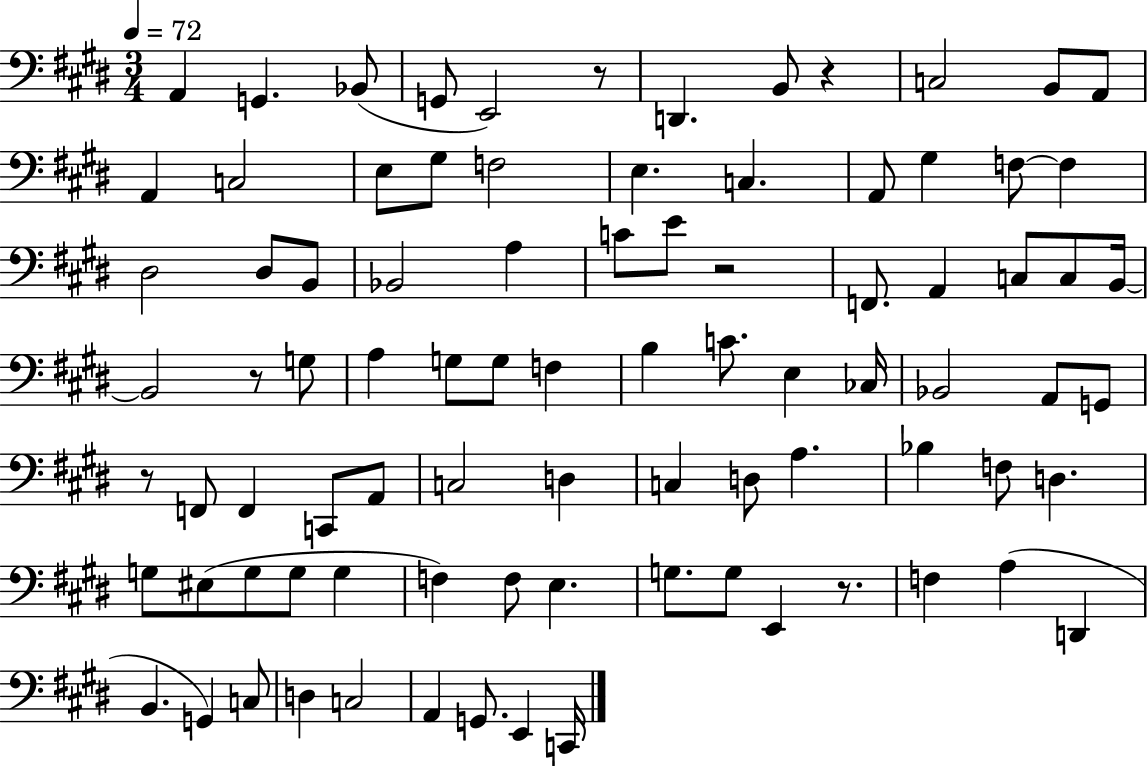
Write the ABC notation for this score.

X:1
T:
M:3/4
L:1/8
Q:1/4=72
K:E clef=bass
A,,2 =G,,3 (_B,, | =G,, E,,4) z | =D,,3 B,, z2 | =C,4 B,, A,, |
A,,2 =C,4 | E, G, =F,4 | E,3 =C,3 | A,, G,2 =F,- =F,2 |
D,4 D, B,, | _B,,4 A,2 | =C E z4 | =F,,3/2 A,,2 =C, =C, B,,/2- |
B,,4 z =G, | A,2 =G, =G, =F,2 | B,2 =C3/2 E,2 _C,/2 | _B,,4 A,, =G,, |
z =F,, =F,,2 =C,, A,, | =C,4 =D,2 | =C,2 =D, A,3 | _B,2 =F, =D,3 |
=G, (^E, =G, =G, =G,2 | =F,2) =F, E,3 | =G,3/2 =G, E,,2 z3/2 | =F,2 (A,2 =D,,2 |
B,,3 =G,,2) =C, | =D,2 =C,4 | A,,2 =G,,3/2 E,,2 =C,,/2 |]